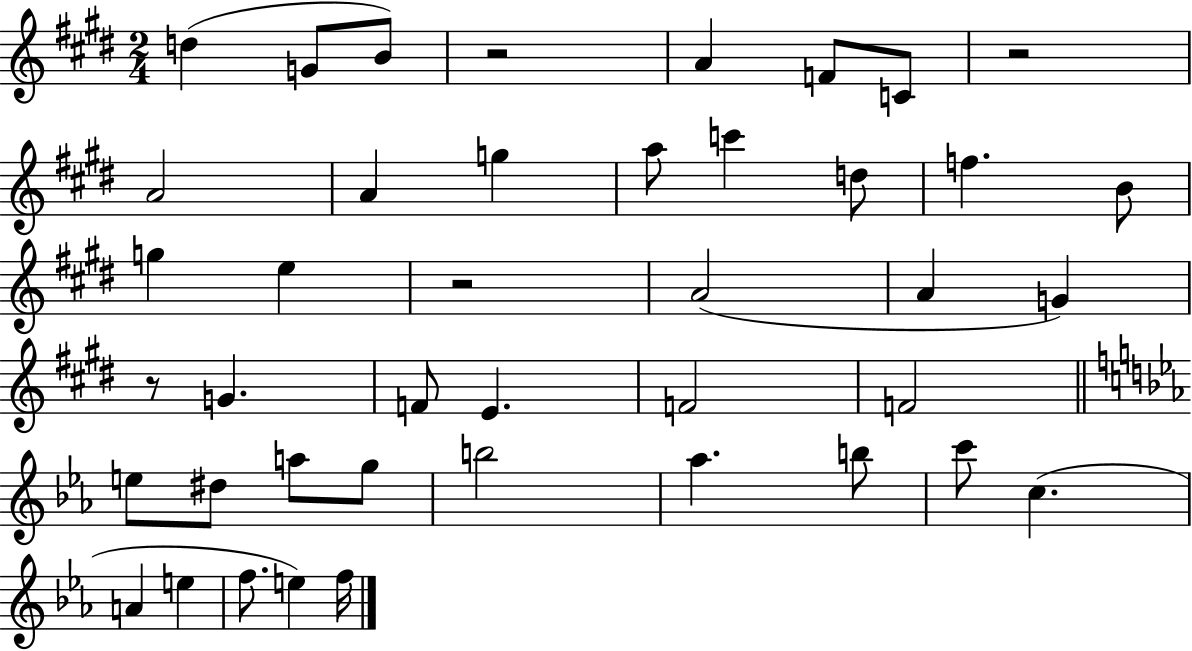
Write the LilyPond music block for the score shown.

{
  \clef treble
  \numericTimeSignature
  \time 2/4
  \key e \major
  d''4( g'8 b'8) | r2 | a'4 f'8 c'8 | r2 | \break a'2 | a'4 g''4 | a''8 c'''4 d''8 | f''4. b'8 | \break g''4 e''4 | r2 | a'2( | a'4 g'4) | \break r8 g'4. | f'8 e'4. | f'2 | f'2 | \break \bar "||" \break \key ees \major e''8 dis''8 a''8 g''8 | b''2 | aes''4. b''8 | c'''8 c''4.( | \break a'4 e''4 | f''8. e''4) f''16 | \bar "|."
}